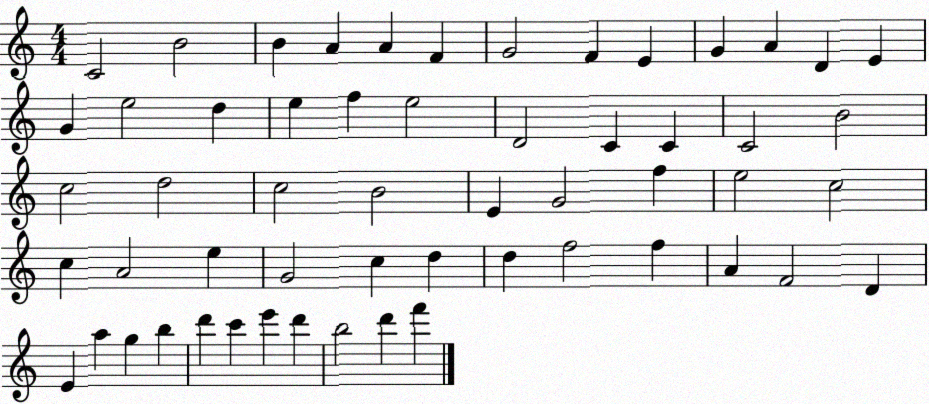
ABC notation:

X:1
T:
M:4/4
L:1/8
K:C
C4 B4 | B2 A2 A2 F2 | G4 F2 E2 | G2 A2 D2 E2 |
G2 e4 d2 | e2 f2 e4 | D4 C2 C2 | C4 B4 |
c4 d4 | c4 B4 | E2 G4 f2 | e4 c4 |
c2 A4 e2 | G4 c2 d2 | d2 f4 f2 | A2 F4 D2 |
E2 a2 g2 b2 | d'2 c'2 e'2 d'2 | b4 d'2 f'2 |]